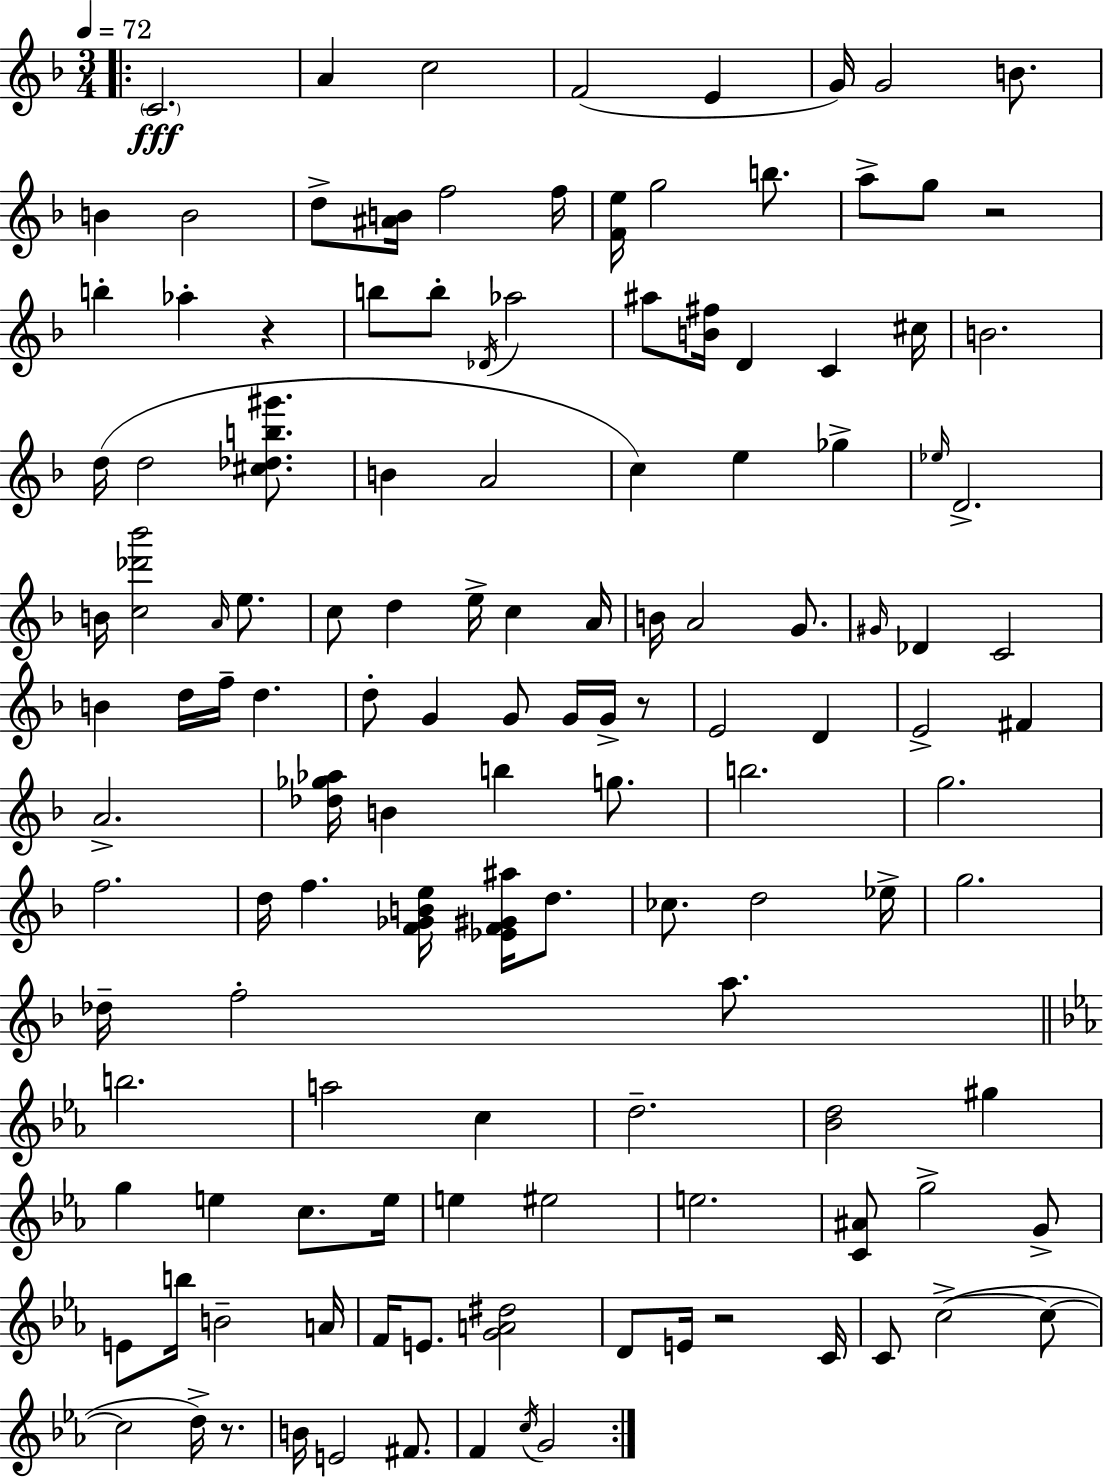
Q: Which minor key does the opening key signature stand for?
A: D minor